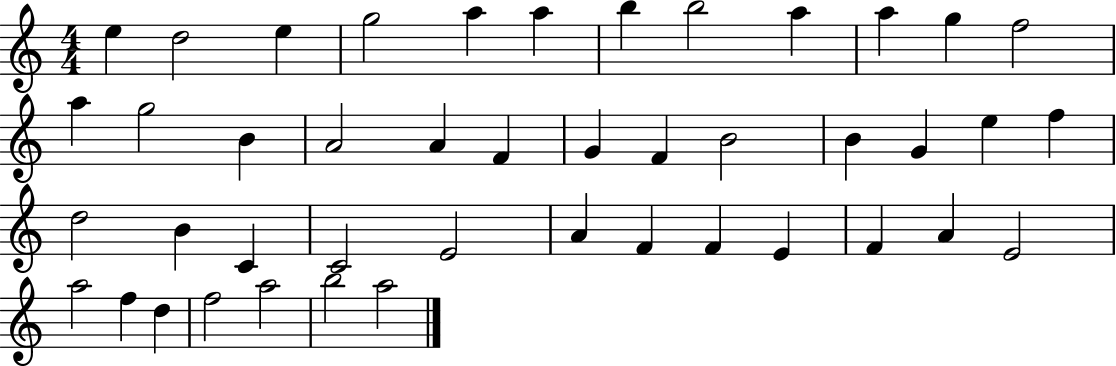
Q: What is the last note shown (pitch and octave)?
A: A5